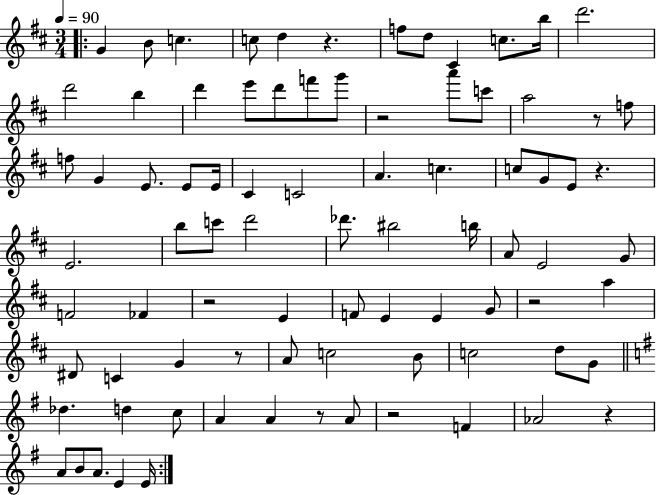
X:1
T:
M:3/4
L:1/8
Q:1/4=90
K:D
|: G2 B =c3 | =c d2 z3 | =f d C2 =c3/2 b/2 | d'6 |
d'4 b2 | d'2 e' d' =f' g' | z4 a' =c' | a4 z =f |
=f G2 E3/2 E E/2 | C2 =C4 | A3 =c3 | =c G E z3 |
E6 | b =c' d'4 | _d'3/2 ^b4 =b/2 | A E4 G |
=F4 _F2 | z4 E2 | =F E2 E2 G | z4 a2 |
^D =C2 G2 z | A =c4 B | =c4 d G ||
K:Em
_d3 =d2 c | A2 A2 z A | z4 =F2 | _A4 z2 |
A B A3/2 E2 E/2 :|